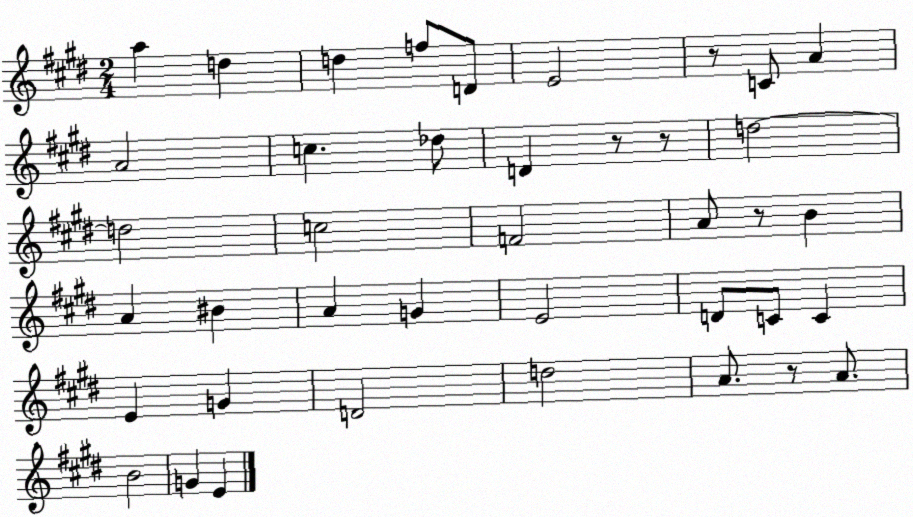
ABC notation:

X:1
T:
M:2/4
L:1/8
K:E
a2 =d2 | =d2 =f =D | E4 | z =C A2 |
A4 | =c3 _d | =D2 z z | =d4- |
=d4 | =c4 | =F4 | A z B2 |
A2 ^B2 | A2 =G2 | E4 | =D =C =C2 |
E2 =G2 | =D4 | =d4 | A3/2 z A3/2 |
B4 | =G2 E2 |]